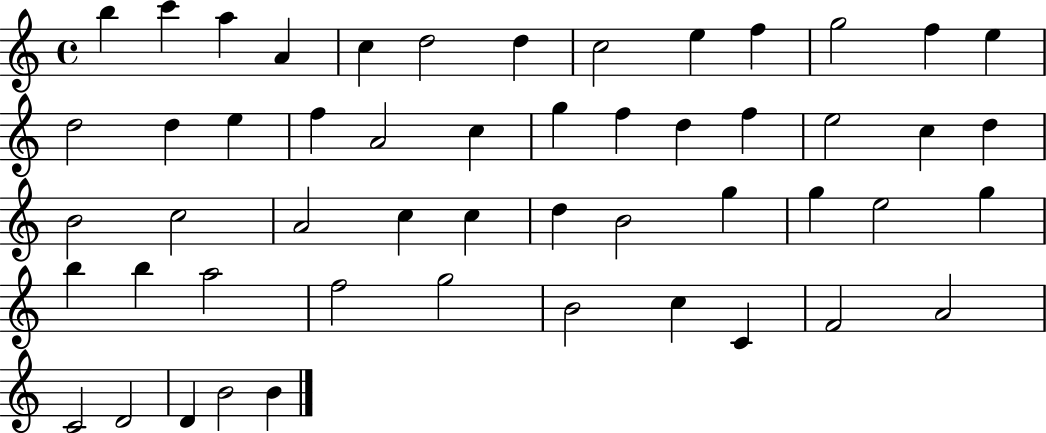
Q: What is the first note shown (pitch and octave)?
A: B5